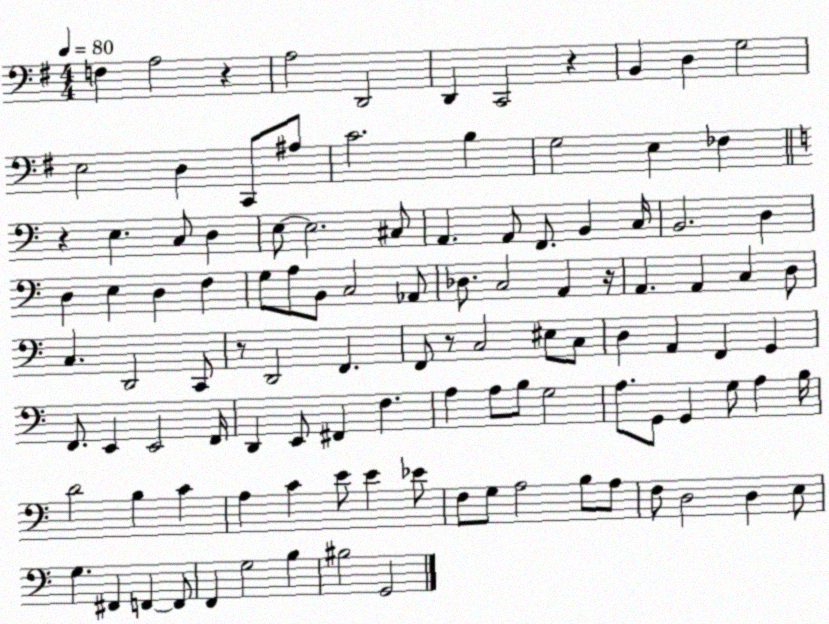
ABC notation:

X:1
T:
M:4/4
L:1/8
Q:1/4=80
K:G clef=bass
=F,2 A,4 z2 | A,4 D,,4 | D,,2 C,,4 z2 | B,,2 D,2 G,4 |
E,4 D,2 C,, ^A, | C6 B,2 | G,4 E,2 _F,2 ||
K:Am clef=bass
z2 E,3 C, D,2 | E,- E,6 ^C, | A,,3 A,, F,,3/2 B,,2 C,/2 | B,,6 D,2 |
D,2 E,2 D,2 F,2 | G, A, B,, C,4 _A,, | _D,3/2 C,4 A,,2 z/2 | A,,3 A,,2 C,2 D, |
C,3 D,,4 C,, | z D,,4 F,,3 | F,, z C,4 ^E, C, | D,2 A,,2 F,,2 G,,2 |
F,,3/2 E,,2 E,,4 F,,/2 | D,,2 E,, ^F,,2 =F,3 | A,2 A, B, G,4 | A,3/2 G,, G,,2 G, A,2 B,/2 |
D4 B,2 C2 | A,2 C2 E E2 _E | F, G, A,4 B, A, | F, D,4 D,2 E, |
G,3 ^F,,2 =F,,2- =F,, | F,,2 G,4 B,2 | ^B,4 G,,4 |]